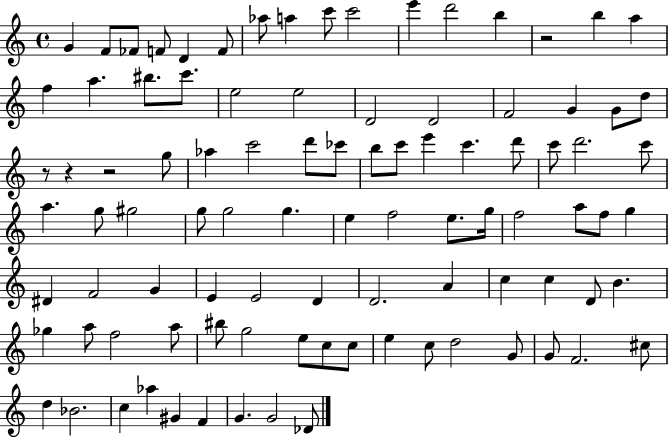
X:1
T:
M:C
L:1/8
K:C
G2 F _F =F D2 =F | _a =a2 c' c'4 | e'2 d'4 b2 | z4 b2 a2 |
f2 a3 ^b3/2 c'3/2 | e4 e4 | D4 D4 | F4 G2 G d |
z z2 z4 g | _a2 c'4 d' _c' | b c' e'2 c'3 d' | c' d'6 c' |
a3 g ^g4 | g g4 g3 | e2 f4 e3/2 g/2 | f4 a f g2 |
^D2 F4 G2 | E2 E4 D2 | D6 A2 | c2 c2 D B3 |
_g2 a f4 a | ^b g4 e c c | e2 c d4 G | G F6 ^c |
d2 _B6 | c2 _a2 ^G2 F2 | G3 G4 _D |]